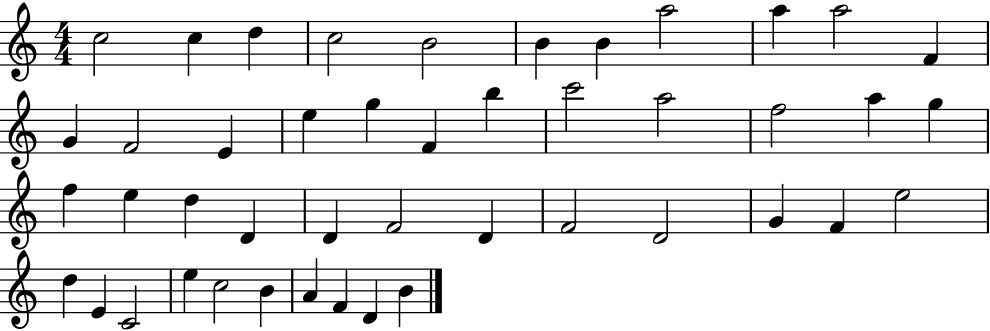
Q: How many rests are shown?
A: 0